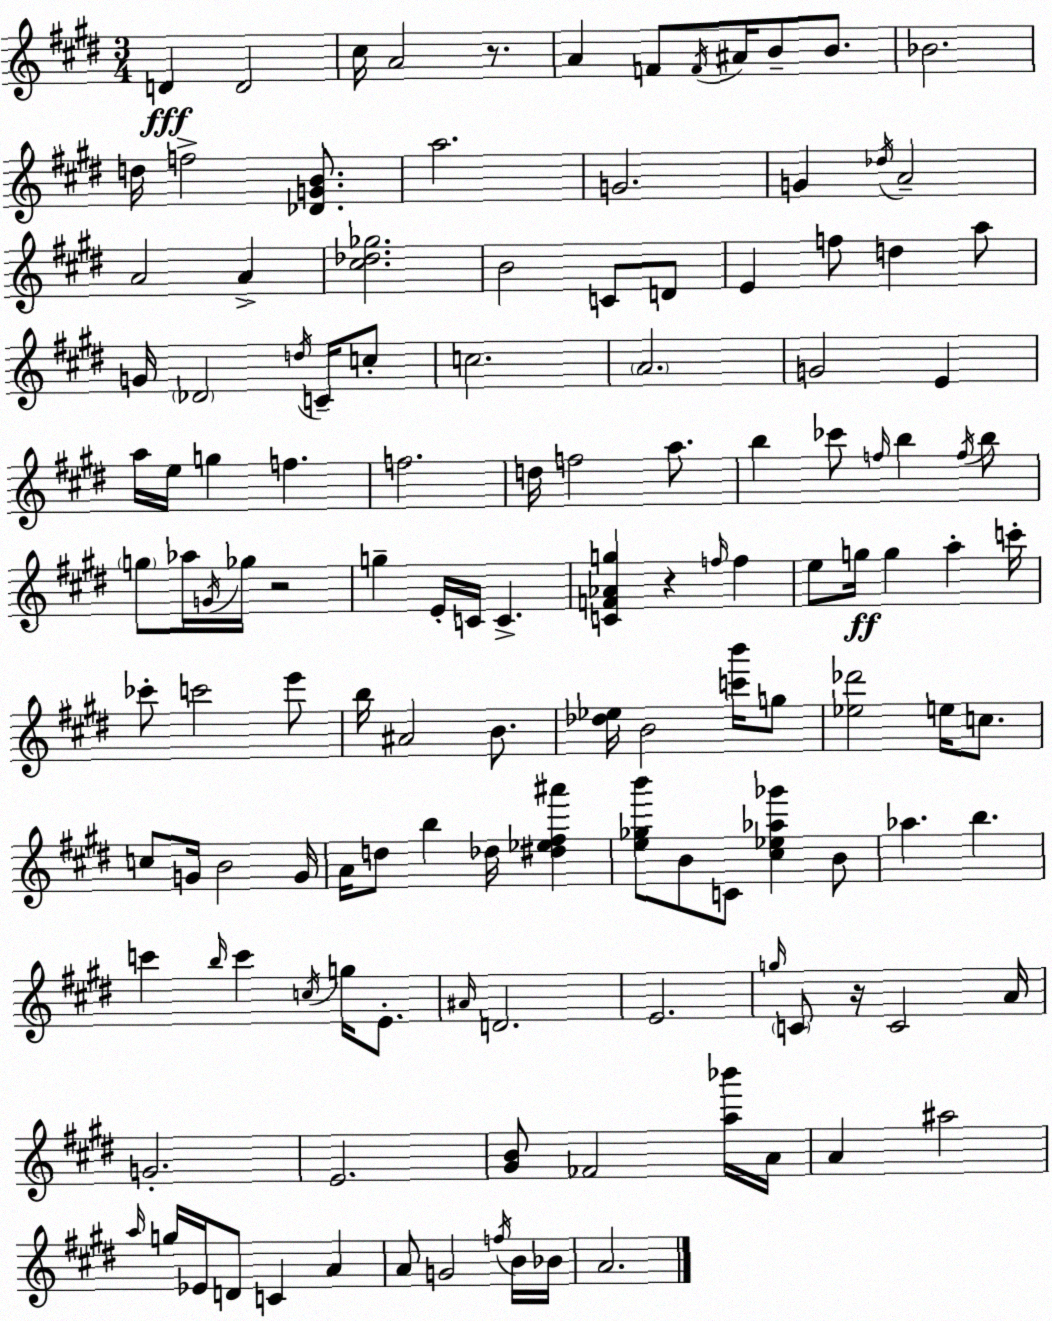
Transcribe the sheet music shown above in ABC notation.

X:1
T:
M:3/4
L:1/8
K:E
!fff!=D2 =D4 | c/2 A4 z3/2 | A2 =F {/=F/2} ^A/2 !tenuto!B B3/2 | _B6 |
=d/2 !accent!=f4 [_D=GB]3/2 | a6 | =G6 | =G2 {/_d/2} !tenuto!A4 |
A4 !accent!A2 | [c_d_g]6 | B4 =C =D | E2 =f =d2 a |
=G/2 _D4 {/=d/2} !tenuto!=C/2 .=c | =c6 | A6 | =G4 E2 |
a/2 e/2 =g2 =f3 | =f6 | =d/2 =f4 a3/2 | b2 _c' {=f/2} b2 {/=f/2} b |
=g _a/2 {/=G/2} _g/2 z4 | !tenuto!=g2 .E/2 =C/2 !accent!=C3 | [=C=F_A=g]2 z2 {=f/2} =f2 | e !ff!=g/2 =g2 .a2 .=c'/2 |
._c' =c'4 e' | b/2 ^A4 B3/2 | [_d_e]/2 B4 [=c'b']/2 =g | [_e_d']4 =e/2 =c3/2 |
=c =G/2 B4 =G/2 | A/2 =d b2 _d/2 [^d_ef^a']2 | [e_gb'] B =C [^c_e_a_g']2 B | _a3 b3 |
=c'2 {b/2} =c'2 {/=c/2} =g/2 .E3/2 | {^A/2} =D6 | E6 | {=g/2} =C z/2 =C4 A/2 |
.=G6 | E6 | [GB] _F4 [a_b']/2 A/2 | A2 ^a4 |
{a/2} =g/2 _E/2 =D =C2 A2 | A =G4 {/=f/2} B/2 _B/2 | A6 |]